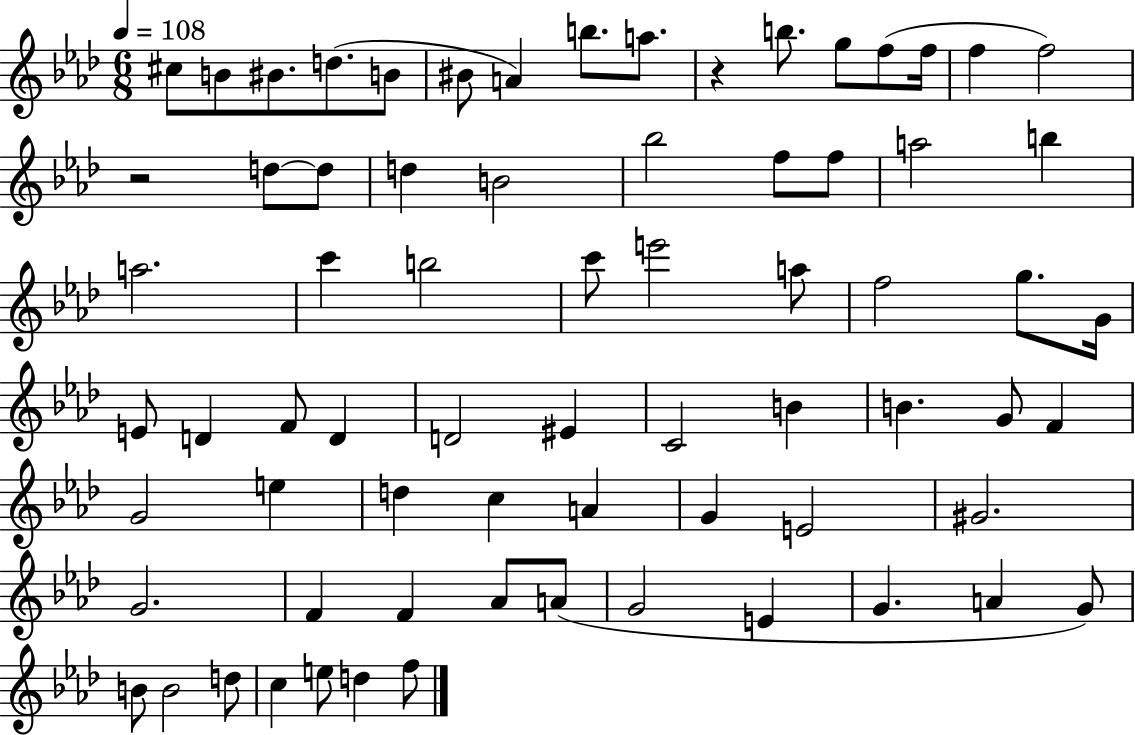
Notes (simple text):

C#5/e B4/e B#4/e. D5/e. B4/e B#4/e A4/q B5/e. A5/e. R/q B5/e. G5/e F5/e F5/s F5/q F5/h R/h D5/e D5/e D5/q B4/h Bb5/h F5/e F5/e A5/h B5/q A5/h. C6/q B5/h C6/e E6/h A5/e F5/h G5/e. G4/s E4/e D4/q F4/e D4/q D4/h E#4/q C4/h B4/q B4/q. G4/e F4/q G4/h E5/q D5/q C5/q A4/q G4/q E4/h G#4/h. G4/h. F4/q F4/q Ab4/e A4/e G4/h E4/q G4/q. A4/q G4/e B4/e B4/h D5/e C5/q E5/e D5/q F5/e